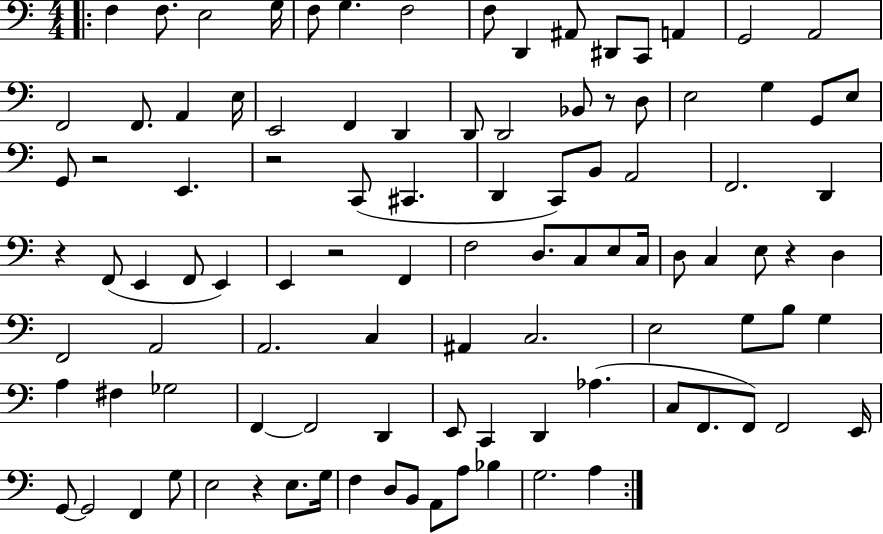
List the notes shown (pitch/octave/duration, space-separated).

F3/q F3/e. E3/h G3/s F3/e G3/q. F3/h F3/e D2/q A#2/e D#2/e C2/e A2/q G2/h A2/h F2/h F2/e. A2/q E3/s E2/h F2/q D2/q D2/e D2/h Bb2/e R/e D3/e E3/h G3/q G2/e E3/e G2/e R/h E2/q. R/h C2/e C#2/q. D2/q C2/e B2/e A2/h F2/h. D2/q R/q F2/e E2/q F2/e E2/q E2/q R/h F2/q F3/h D3/e. C3/e E3/e C3/s D3/e C3/q E3/e R/q D3/q F2/h A2/h A2/h. C3/q A#2/q C3/h. E3/h G3/e B3/e G3/q A3/q F#3/q Gb3/h F2/q F2/h D2/q E2/e C2/q D2/q Ab3/q. C3/e F2/e. F2/e F2/h E2/s G2/e G2/h F2/q G3/e E3/h R/q E3/e. G3/s F3/q D3/e B2/e A2/e A3/e Bb3/q G3/h. A3/q